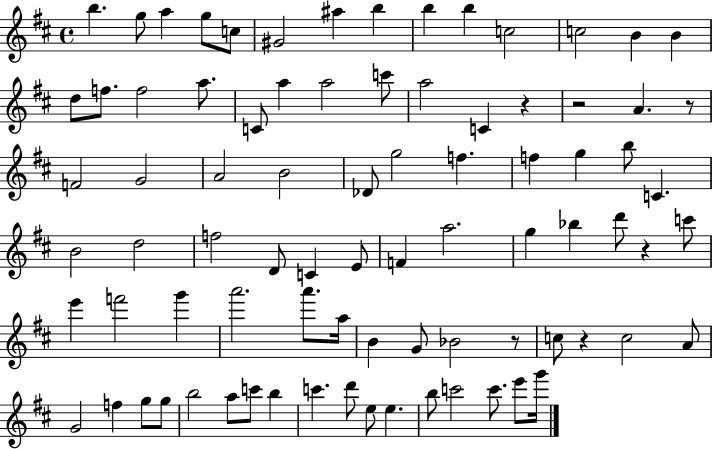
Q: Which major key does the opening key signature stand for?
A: D major